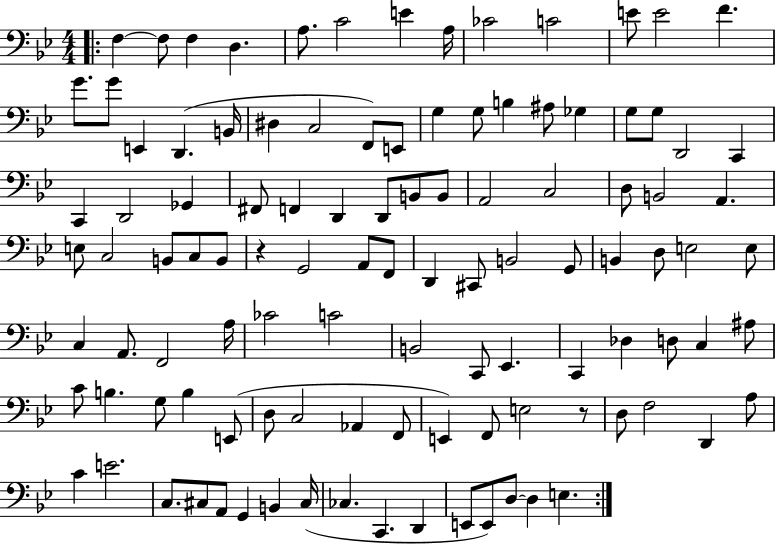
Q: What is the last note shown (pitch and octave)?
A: E3